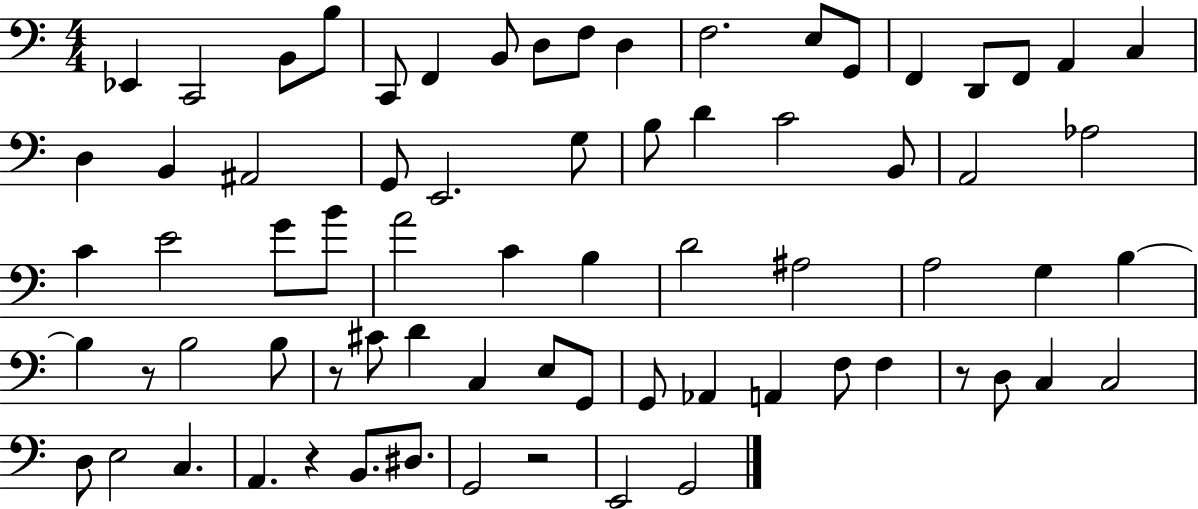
X:1
T:
M:4/4
L:1/8
K:C clef=bass
_E,,2 C,,4 B,, B, | C,, F,,2 B,, D, F, D,2 | F,6 E, G,, | F,,2 D,, F,, A,,2 C,2 |
D,2 B,,2 ^A,,4 | G,, E,,6 G, | B, D2 C4 B,, | A,,4 _A,4 |
C2 E4 G B | A4 C2 B,2 | D4 ^A,4 | A,4 G,2 B,2- |
B,2 z B,4 B, | z ^C D2 =C,2 E, G,, | G,, _A,,2 =A,,2 F, F,2 | z D, C,2 C,4 |
D, E,4 C,3 | A,,3 z2 B,,3/2 ^D,3/2 | G,,4 z4 | E,,4 G,,4 |]